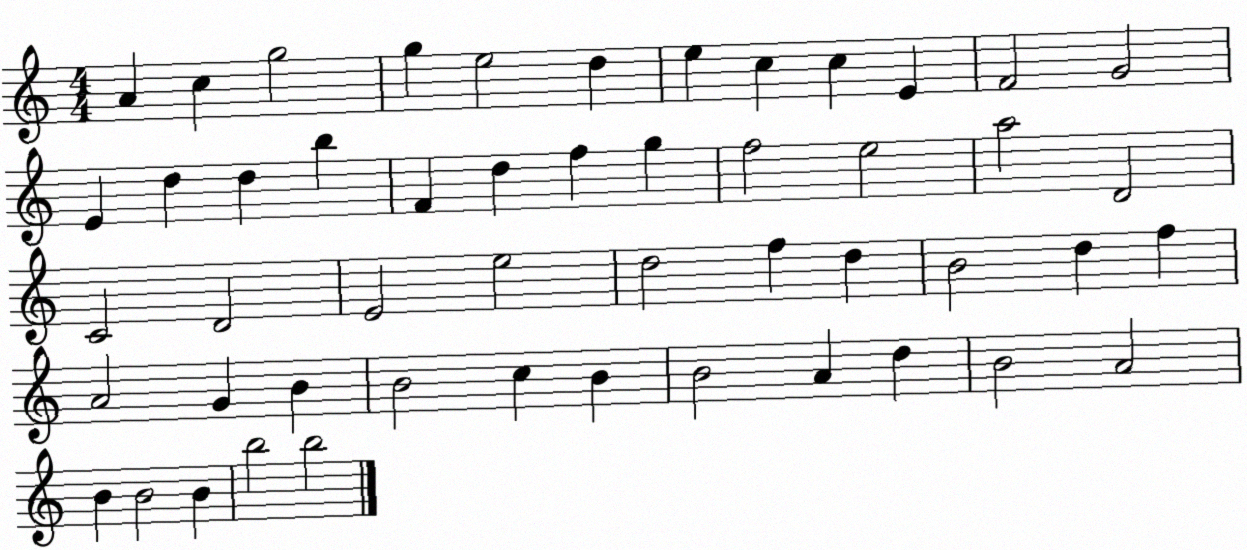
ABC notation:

X:1
T:
M:4/4
L:1/8
K:C
A2 c2 g4 | g2 e4 d2 | e2 c2 c2 E2 | F4 G4 |
E2 d2 d2 b2 | F2 d2 f2 g2 | f4 e4 | a4 D4 |
C4 D4 | E4 e4 | d4 f2 d2 | B4 d2 f2 |
A4 G2 B2 | B4 c2 B2 | B4 A2 d2 | B4 A4 |
B2 B4 B2 | b4 b4 |]